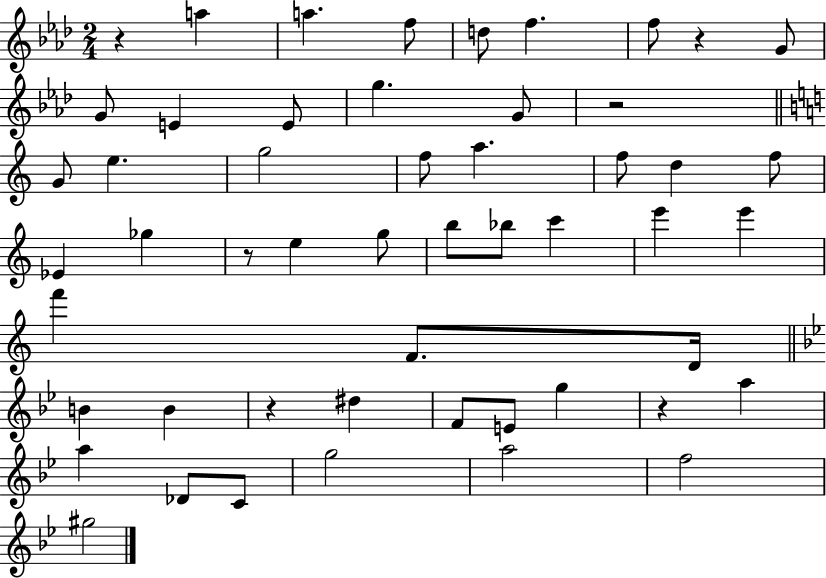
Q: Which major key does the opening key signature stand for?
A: Ab major